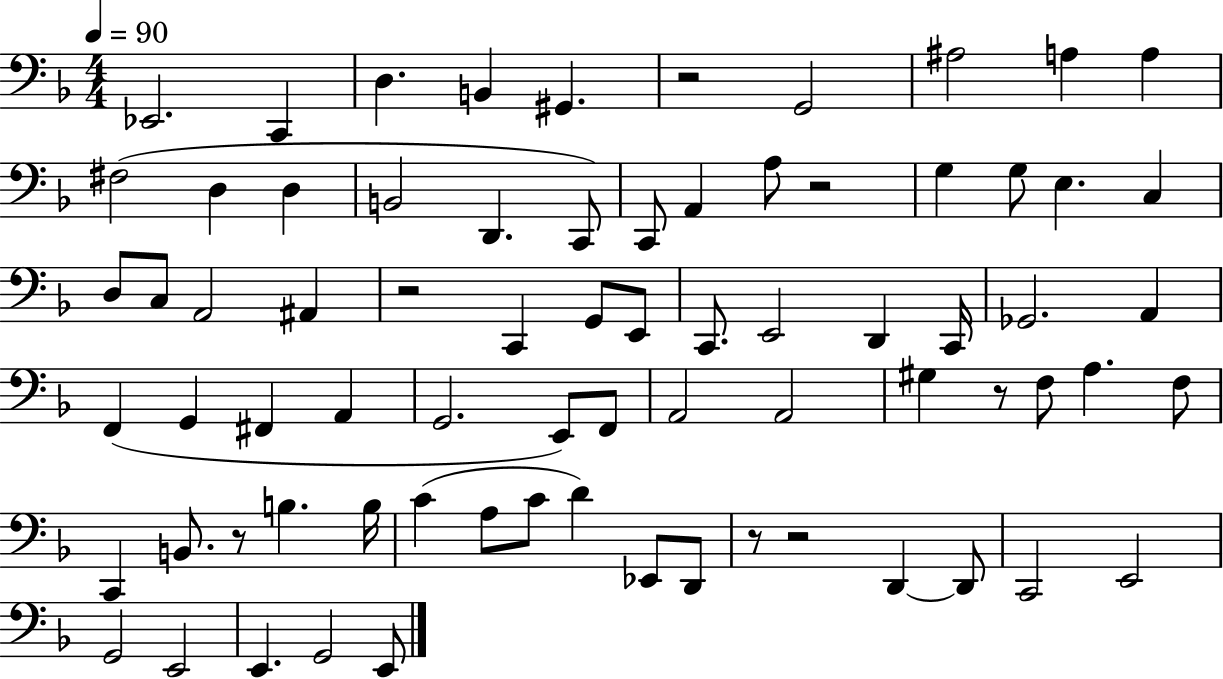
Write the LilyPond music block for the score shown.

{
  \clef bass
  \numericTimeSignature
  \time 4/4
  \key f \major
  \tempo 4 = 90
  ees,2. c,4 | d4. b,4 gis,4. | r2 g,2 | ais2 a4 a4 | \break fis2( d4 d4 | b,2 d,4. c,8) | c,8 a,4 a8 r2 | g4 g8 e4. c4 | \break d8 c8 a,2 ais,4 | r2 c,4 g,8 e,8 | c,8. e,2 d,4 c,16 | ges,2. a,4 | \break f,4( g,4 fis,4 a,4 | g,2. e,8) f,8 | a,2 a,2 | gis4 r8 f8 a4. f8 | \break c,4 b,8. r8 b4. b16 | c'4( a8 c'8 d'4) ees,8 d,8 | r8 r2 d,4~ d,8 | c,2 e,2 | \break g,2 e,2 | e,4. g,2 e,8 | \bar "|."
}